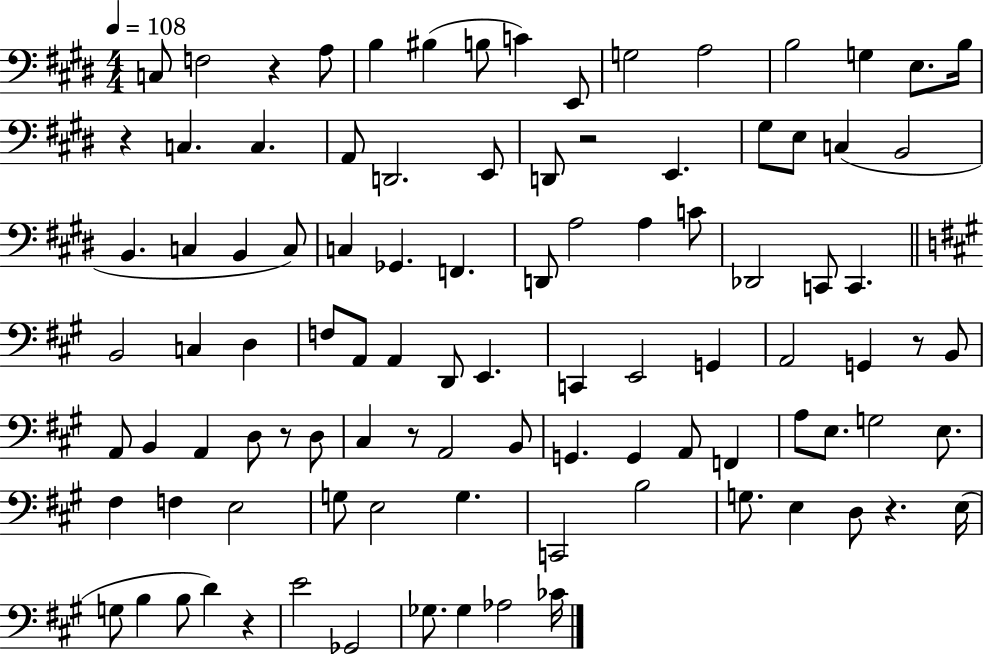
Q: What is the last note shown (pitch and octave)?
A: Cb4